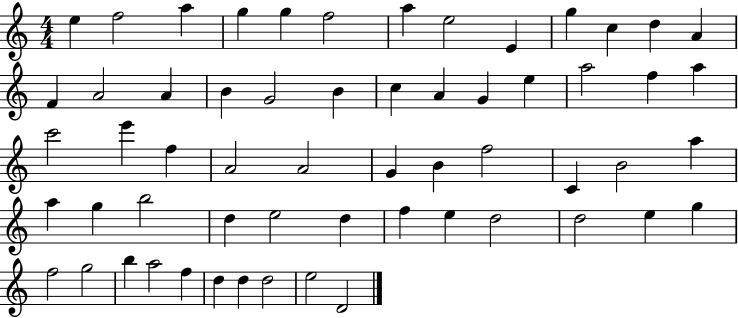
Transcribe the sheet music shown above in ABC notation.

X:1
T:
M:4/4
L:1/8
K:C
e2 f4 a2 | g2 g2 f4 | a2 e4 E2 | g2 c2 d2 A2 |
F2 A4 A2 | B2 G4 B2 | c2 A2 G2 e2 | a4 f2 a2 |
c'4 e'2 f2 | A4 A4 | G2 B2 f4 | C2 B4 a2 |
a2 g2 b4 | d2 e4 d2 | f2 e2 d4 | d4 e2 g2 |
f4 g4 | b2 a4 f2 | d2 d2 d4 | e4 D4 |]